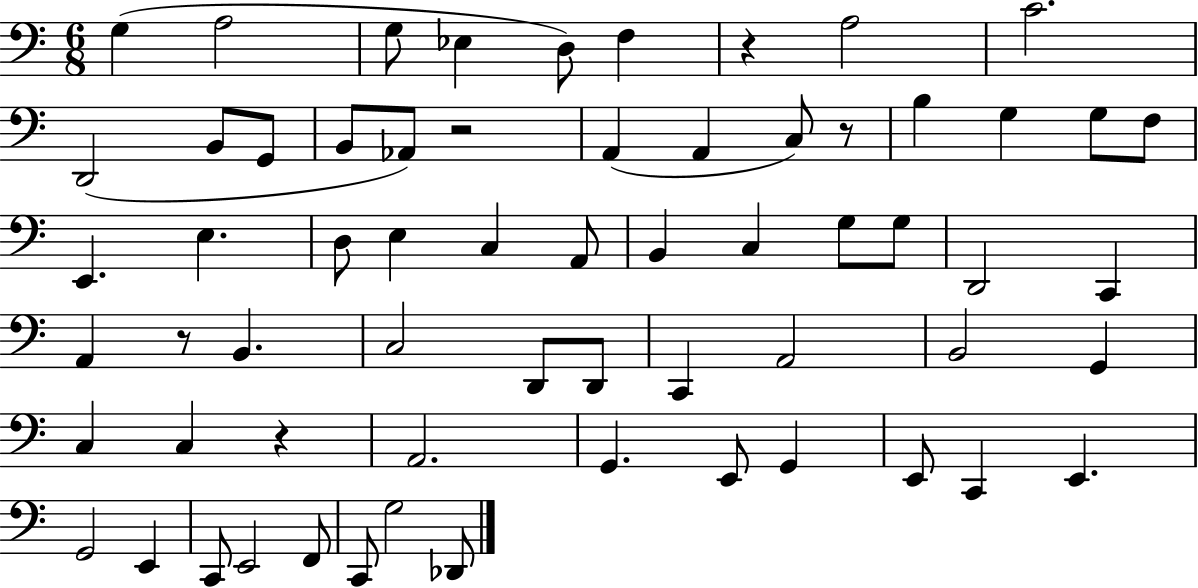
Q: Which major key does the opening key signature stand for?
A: C major